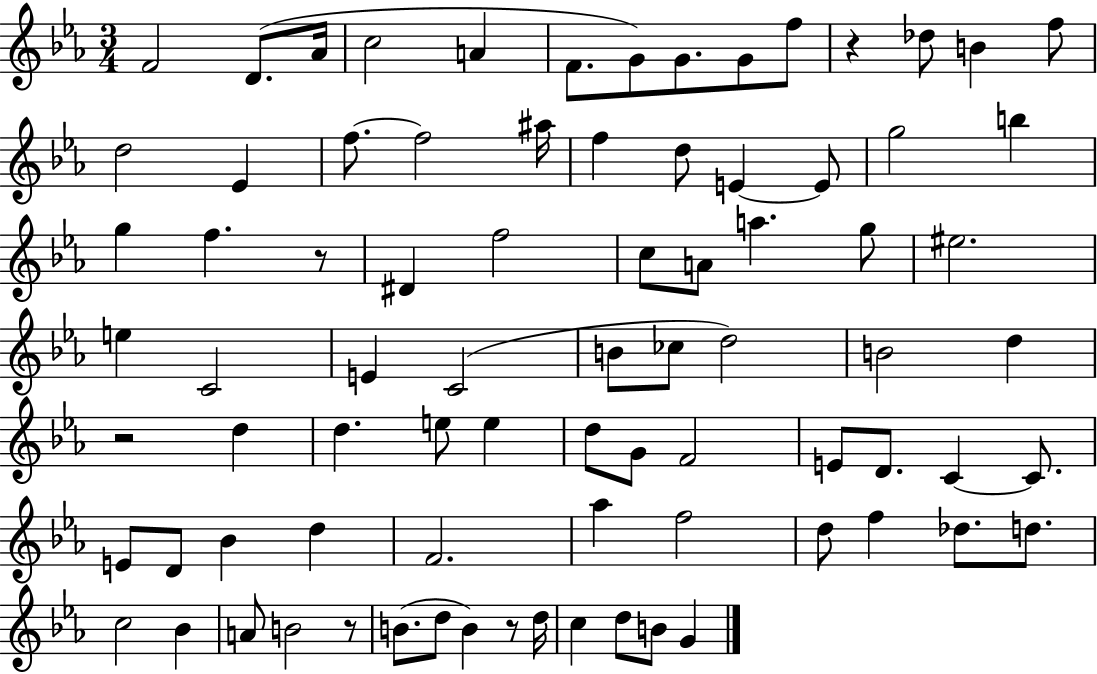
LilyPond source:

{
  \clef treble
  \numericTimeSignature
  \time 3/4
  \key ees \major
  f'2 d'8.( aes'16 | c''2 a'4 | f'8. g'8) g'8. g'8 f''8 | r4 des''8 b'4 f''8 | \break d''2 ees'4 | f''8.~ f''2 ais''16 | f''4 d''8 e'4~ e'8 | g''2 b''4 | \break g''4 f''4. r8 | dis'4 f''2 | c''8 a'8 a''4. g''8 | eis''2. | \break e''4 c'2 | e'4 c'2( | b'8 ces''8 d''2) | b'2 d''4 | \break r2 d''4 | d''4. e''8 e''4 | d''8 g'8 f'2 | e'8 d'8. c'4~ c'8. | \break e'8 d'8 bes'4 d''4 | f'2. | aes''4 f''2 | d''8 f''4 des''8. d''8. | \break c''2 bes'4 | a'8 b'2 r8 | b'8.( d''8 b'4) r8 d''16 | c''4 d''8 b'8 g'4 | \break \bar "|."
}